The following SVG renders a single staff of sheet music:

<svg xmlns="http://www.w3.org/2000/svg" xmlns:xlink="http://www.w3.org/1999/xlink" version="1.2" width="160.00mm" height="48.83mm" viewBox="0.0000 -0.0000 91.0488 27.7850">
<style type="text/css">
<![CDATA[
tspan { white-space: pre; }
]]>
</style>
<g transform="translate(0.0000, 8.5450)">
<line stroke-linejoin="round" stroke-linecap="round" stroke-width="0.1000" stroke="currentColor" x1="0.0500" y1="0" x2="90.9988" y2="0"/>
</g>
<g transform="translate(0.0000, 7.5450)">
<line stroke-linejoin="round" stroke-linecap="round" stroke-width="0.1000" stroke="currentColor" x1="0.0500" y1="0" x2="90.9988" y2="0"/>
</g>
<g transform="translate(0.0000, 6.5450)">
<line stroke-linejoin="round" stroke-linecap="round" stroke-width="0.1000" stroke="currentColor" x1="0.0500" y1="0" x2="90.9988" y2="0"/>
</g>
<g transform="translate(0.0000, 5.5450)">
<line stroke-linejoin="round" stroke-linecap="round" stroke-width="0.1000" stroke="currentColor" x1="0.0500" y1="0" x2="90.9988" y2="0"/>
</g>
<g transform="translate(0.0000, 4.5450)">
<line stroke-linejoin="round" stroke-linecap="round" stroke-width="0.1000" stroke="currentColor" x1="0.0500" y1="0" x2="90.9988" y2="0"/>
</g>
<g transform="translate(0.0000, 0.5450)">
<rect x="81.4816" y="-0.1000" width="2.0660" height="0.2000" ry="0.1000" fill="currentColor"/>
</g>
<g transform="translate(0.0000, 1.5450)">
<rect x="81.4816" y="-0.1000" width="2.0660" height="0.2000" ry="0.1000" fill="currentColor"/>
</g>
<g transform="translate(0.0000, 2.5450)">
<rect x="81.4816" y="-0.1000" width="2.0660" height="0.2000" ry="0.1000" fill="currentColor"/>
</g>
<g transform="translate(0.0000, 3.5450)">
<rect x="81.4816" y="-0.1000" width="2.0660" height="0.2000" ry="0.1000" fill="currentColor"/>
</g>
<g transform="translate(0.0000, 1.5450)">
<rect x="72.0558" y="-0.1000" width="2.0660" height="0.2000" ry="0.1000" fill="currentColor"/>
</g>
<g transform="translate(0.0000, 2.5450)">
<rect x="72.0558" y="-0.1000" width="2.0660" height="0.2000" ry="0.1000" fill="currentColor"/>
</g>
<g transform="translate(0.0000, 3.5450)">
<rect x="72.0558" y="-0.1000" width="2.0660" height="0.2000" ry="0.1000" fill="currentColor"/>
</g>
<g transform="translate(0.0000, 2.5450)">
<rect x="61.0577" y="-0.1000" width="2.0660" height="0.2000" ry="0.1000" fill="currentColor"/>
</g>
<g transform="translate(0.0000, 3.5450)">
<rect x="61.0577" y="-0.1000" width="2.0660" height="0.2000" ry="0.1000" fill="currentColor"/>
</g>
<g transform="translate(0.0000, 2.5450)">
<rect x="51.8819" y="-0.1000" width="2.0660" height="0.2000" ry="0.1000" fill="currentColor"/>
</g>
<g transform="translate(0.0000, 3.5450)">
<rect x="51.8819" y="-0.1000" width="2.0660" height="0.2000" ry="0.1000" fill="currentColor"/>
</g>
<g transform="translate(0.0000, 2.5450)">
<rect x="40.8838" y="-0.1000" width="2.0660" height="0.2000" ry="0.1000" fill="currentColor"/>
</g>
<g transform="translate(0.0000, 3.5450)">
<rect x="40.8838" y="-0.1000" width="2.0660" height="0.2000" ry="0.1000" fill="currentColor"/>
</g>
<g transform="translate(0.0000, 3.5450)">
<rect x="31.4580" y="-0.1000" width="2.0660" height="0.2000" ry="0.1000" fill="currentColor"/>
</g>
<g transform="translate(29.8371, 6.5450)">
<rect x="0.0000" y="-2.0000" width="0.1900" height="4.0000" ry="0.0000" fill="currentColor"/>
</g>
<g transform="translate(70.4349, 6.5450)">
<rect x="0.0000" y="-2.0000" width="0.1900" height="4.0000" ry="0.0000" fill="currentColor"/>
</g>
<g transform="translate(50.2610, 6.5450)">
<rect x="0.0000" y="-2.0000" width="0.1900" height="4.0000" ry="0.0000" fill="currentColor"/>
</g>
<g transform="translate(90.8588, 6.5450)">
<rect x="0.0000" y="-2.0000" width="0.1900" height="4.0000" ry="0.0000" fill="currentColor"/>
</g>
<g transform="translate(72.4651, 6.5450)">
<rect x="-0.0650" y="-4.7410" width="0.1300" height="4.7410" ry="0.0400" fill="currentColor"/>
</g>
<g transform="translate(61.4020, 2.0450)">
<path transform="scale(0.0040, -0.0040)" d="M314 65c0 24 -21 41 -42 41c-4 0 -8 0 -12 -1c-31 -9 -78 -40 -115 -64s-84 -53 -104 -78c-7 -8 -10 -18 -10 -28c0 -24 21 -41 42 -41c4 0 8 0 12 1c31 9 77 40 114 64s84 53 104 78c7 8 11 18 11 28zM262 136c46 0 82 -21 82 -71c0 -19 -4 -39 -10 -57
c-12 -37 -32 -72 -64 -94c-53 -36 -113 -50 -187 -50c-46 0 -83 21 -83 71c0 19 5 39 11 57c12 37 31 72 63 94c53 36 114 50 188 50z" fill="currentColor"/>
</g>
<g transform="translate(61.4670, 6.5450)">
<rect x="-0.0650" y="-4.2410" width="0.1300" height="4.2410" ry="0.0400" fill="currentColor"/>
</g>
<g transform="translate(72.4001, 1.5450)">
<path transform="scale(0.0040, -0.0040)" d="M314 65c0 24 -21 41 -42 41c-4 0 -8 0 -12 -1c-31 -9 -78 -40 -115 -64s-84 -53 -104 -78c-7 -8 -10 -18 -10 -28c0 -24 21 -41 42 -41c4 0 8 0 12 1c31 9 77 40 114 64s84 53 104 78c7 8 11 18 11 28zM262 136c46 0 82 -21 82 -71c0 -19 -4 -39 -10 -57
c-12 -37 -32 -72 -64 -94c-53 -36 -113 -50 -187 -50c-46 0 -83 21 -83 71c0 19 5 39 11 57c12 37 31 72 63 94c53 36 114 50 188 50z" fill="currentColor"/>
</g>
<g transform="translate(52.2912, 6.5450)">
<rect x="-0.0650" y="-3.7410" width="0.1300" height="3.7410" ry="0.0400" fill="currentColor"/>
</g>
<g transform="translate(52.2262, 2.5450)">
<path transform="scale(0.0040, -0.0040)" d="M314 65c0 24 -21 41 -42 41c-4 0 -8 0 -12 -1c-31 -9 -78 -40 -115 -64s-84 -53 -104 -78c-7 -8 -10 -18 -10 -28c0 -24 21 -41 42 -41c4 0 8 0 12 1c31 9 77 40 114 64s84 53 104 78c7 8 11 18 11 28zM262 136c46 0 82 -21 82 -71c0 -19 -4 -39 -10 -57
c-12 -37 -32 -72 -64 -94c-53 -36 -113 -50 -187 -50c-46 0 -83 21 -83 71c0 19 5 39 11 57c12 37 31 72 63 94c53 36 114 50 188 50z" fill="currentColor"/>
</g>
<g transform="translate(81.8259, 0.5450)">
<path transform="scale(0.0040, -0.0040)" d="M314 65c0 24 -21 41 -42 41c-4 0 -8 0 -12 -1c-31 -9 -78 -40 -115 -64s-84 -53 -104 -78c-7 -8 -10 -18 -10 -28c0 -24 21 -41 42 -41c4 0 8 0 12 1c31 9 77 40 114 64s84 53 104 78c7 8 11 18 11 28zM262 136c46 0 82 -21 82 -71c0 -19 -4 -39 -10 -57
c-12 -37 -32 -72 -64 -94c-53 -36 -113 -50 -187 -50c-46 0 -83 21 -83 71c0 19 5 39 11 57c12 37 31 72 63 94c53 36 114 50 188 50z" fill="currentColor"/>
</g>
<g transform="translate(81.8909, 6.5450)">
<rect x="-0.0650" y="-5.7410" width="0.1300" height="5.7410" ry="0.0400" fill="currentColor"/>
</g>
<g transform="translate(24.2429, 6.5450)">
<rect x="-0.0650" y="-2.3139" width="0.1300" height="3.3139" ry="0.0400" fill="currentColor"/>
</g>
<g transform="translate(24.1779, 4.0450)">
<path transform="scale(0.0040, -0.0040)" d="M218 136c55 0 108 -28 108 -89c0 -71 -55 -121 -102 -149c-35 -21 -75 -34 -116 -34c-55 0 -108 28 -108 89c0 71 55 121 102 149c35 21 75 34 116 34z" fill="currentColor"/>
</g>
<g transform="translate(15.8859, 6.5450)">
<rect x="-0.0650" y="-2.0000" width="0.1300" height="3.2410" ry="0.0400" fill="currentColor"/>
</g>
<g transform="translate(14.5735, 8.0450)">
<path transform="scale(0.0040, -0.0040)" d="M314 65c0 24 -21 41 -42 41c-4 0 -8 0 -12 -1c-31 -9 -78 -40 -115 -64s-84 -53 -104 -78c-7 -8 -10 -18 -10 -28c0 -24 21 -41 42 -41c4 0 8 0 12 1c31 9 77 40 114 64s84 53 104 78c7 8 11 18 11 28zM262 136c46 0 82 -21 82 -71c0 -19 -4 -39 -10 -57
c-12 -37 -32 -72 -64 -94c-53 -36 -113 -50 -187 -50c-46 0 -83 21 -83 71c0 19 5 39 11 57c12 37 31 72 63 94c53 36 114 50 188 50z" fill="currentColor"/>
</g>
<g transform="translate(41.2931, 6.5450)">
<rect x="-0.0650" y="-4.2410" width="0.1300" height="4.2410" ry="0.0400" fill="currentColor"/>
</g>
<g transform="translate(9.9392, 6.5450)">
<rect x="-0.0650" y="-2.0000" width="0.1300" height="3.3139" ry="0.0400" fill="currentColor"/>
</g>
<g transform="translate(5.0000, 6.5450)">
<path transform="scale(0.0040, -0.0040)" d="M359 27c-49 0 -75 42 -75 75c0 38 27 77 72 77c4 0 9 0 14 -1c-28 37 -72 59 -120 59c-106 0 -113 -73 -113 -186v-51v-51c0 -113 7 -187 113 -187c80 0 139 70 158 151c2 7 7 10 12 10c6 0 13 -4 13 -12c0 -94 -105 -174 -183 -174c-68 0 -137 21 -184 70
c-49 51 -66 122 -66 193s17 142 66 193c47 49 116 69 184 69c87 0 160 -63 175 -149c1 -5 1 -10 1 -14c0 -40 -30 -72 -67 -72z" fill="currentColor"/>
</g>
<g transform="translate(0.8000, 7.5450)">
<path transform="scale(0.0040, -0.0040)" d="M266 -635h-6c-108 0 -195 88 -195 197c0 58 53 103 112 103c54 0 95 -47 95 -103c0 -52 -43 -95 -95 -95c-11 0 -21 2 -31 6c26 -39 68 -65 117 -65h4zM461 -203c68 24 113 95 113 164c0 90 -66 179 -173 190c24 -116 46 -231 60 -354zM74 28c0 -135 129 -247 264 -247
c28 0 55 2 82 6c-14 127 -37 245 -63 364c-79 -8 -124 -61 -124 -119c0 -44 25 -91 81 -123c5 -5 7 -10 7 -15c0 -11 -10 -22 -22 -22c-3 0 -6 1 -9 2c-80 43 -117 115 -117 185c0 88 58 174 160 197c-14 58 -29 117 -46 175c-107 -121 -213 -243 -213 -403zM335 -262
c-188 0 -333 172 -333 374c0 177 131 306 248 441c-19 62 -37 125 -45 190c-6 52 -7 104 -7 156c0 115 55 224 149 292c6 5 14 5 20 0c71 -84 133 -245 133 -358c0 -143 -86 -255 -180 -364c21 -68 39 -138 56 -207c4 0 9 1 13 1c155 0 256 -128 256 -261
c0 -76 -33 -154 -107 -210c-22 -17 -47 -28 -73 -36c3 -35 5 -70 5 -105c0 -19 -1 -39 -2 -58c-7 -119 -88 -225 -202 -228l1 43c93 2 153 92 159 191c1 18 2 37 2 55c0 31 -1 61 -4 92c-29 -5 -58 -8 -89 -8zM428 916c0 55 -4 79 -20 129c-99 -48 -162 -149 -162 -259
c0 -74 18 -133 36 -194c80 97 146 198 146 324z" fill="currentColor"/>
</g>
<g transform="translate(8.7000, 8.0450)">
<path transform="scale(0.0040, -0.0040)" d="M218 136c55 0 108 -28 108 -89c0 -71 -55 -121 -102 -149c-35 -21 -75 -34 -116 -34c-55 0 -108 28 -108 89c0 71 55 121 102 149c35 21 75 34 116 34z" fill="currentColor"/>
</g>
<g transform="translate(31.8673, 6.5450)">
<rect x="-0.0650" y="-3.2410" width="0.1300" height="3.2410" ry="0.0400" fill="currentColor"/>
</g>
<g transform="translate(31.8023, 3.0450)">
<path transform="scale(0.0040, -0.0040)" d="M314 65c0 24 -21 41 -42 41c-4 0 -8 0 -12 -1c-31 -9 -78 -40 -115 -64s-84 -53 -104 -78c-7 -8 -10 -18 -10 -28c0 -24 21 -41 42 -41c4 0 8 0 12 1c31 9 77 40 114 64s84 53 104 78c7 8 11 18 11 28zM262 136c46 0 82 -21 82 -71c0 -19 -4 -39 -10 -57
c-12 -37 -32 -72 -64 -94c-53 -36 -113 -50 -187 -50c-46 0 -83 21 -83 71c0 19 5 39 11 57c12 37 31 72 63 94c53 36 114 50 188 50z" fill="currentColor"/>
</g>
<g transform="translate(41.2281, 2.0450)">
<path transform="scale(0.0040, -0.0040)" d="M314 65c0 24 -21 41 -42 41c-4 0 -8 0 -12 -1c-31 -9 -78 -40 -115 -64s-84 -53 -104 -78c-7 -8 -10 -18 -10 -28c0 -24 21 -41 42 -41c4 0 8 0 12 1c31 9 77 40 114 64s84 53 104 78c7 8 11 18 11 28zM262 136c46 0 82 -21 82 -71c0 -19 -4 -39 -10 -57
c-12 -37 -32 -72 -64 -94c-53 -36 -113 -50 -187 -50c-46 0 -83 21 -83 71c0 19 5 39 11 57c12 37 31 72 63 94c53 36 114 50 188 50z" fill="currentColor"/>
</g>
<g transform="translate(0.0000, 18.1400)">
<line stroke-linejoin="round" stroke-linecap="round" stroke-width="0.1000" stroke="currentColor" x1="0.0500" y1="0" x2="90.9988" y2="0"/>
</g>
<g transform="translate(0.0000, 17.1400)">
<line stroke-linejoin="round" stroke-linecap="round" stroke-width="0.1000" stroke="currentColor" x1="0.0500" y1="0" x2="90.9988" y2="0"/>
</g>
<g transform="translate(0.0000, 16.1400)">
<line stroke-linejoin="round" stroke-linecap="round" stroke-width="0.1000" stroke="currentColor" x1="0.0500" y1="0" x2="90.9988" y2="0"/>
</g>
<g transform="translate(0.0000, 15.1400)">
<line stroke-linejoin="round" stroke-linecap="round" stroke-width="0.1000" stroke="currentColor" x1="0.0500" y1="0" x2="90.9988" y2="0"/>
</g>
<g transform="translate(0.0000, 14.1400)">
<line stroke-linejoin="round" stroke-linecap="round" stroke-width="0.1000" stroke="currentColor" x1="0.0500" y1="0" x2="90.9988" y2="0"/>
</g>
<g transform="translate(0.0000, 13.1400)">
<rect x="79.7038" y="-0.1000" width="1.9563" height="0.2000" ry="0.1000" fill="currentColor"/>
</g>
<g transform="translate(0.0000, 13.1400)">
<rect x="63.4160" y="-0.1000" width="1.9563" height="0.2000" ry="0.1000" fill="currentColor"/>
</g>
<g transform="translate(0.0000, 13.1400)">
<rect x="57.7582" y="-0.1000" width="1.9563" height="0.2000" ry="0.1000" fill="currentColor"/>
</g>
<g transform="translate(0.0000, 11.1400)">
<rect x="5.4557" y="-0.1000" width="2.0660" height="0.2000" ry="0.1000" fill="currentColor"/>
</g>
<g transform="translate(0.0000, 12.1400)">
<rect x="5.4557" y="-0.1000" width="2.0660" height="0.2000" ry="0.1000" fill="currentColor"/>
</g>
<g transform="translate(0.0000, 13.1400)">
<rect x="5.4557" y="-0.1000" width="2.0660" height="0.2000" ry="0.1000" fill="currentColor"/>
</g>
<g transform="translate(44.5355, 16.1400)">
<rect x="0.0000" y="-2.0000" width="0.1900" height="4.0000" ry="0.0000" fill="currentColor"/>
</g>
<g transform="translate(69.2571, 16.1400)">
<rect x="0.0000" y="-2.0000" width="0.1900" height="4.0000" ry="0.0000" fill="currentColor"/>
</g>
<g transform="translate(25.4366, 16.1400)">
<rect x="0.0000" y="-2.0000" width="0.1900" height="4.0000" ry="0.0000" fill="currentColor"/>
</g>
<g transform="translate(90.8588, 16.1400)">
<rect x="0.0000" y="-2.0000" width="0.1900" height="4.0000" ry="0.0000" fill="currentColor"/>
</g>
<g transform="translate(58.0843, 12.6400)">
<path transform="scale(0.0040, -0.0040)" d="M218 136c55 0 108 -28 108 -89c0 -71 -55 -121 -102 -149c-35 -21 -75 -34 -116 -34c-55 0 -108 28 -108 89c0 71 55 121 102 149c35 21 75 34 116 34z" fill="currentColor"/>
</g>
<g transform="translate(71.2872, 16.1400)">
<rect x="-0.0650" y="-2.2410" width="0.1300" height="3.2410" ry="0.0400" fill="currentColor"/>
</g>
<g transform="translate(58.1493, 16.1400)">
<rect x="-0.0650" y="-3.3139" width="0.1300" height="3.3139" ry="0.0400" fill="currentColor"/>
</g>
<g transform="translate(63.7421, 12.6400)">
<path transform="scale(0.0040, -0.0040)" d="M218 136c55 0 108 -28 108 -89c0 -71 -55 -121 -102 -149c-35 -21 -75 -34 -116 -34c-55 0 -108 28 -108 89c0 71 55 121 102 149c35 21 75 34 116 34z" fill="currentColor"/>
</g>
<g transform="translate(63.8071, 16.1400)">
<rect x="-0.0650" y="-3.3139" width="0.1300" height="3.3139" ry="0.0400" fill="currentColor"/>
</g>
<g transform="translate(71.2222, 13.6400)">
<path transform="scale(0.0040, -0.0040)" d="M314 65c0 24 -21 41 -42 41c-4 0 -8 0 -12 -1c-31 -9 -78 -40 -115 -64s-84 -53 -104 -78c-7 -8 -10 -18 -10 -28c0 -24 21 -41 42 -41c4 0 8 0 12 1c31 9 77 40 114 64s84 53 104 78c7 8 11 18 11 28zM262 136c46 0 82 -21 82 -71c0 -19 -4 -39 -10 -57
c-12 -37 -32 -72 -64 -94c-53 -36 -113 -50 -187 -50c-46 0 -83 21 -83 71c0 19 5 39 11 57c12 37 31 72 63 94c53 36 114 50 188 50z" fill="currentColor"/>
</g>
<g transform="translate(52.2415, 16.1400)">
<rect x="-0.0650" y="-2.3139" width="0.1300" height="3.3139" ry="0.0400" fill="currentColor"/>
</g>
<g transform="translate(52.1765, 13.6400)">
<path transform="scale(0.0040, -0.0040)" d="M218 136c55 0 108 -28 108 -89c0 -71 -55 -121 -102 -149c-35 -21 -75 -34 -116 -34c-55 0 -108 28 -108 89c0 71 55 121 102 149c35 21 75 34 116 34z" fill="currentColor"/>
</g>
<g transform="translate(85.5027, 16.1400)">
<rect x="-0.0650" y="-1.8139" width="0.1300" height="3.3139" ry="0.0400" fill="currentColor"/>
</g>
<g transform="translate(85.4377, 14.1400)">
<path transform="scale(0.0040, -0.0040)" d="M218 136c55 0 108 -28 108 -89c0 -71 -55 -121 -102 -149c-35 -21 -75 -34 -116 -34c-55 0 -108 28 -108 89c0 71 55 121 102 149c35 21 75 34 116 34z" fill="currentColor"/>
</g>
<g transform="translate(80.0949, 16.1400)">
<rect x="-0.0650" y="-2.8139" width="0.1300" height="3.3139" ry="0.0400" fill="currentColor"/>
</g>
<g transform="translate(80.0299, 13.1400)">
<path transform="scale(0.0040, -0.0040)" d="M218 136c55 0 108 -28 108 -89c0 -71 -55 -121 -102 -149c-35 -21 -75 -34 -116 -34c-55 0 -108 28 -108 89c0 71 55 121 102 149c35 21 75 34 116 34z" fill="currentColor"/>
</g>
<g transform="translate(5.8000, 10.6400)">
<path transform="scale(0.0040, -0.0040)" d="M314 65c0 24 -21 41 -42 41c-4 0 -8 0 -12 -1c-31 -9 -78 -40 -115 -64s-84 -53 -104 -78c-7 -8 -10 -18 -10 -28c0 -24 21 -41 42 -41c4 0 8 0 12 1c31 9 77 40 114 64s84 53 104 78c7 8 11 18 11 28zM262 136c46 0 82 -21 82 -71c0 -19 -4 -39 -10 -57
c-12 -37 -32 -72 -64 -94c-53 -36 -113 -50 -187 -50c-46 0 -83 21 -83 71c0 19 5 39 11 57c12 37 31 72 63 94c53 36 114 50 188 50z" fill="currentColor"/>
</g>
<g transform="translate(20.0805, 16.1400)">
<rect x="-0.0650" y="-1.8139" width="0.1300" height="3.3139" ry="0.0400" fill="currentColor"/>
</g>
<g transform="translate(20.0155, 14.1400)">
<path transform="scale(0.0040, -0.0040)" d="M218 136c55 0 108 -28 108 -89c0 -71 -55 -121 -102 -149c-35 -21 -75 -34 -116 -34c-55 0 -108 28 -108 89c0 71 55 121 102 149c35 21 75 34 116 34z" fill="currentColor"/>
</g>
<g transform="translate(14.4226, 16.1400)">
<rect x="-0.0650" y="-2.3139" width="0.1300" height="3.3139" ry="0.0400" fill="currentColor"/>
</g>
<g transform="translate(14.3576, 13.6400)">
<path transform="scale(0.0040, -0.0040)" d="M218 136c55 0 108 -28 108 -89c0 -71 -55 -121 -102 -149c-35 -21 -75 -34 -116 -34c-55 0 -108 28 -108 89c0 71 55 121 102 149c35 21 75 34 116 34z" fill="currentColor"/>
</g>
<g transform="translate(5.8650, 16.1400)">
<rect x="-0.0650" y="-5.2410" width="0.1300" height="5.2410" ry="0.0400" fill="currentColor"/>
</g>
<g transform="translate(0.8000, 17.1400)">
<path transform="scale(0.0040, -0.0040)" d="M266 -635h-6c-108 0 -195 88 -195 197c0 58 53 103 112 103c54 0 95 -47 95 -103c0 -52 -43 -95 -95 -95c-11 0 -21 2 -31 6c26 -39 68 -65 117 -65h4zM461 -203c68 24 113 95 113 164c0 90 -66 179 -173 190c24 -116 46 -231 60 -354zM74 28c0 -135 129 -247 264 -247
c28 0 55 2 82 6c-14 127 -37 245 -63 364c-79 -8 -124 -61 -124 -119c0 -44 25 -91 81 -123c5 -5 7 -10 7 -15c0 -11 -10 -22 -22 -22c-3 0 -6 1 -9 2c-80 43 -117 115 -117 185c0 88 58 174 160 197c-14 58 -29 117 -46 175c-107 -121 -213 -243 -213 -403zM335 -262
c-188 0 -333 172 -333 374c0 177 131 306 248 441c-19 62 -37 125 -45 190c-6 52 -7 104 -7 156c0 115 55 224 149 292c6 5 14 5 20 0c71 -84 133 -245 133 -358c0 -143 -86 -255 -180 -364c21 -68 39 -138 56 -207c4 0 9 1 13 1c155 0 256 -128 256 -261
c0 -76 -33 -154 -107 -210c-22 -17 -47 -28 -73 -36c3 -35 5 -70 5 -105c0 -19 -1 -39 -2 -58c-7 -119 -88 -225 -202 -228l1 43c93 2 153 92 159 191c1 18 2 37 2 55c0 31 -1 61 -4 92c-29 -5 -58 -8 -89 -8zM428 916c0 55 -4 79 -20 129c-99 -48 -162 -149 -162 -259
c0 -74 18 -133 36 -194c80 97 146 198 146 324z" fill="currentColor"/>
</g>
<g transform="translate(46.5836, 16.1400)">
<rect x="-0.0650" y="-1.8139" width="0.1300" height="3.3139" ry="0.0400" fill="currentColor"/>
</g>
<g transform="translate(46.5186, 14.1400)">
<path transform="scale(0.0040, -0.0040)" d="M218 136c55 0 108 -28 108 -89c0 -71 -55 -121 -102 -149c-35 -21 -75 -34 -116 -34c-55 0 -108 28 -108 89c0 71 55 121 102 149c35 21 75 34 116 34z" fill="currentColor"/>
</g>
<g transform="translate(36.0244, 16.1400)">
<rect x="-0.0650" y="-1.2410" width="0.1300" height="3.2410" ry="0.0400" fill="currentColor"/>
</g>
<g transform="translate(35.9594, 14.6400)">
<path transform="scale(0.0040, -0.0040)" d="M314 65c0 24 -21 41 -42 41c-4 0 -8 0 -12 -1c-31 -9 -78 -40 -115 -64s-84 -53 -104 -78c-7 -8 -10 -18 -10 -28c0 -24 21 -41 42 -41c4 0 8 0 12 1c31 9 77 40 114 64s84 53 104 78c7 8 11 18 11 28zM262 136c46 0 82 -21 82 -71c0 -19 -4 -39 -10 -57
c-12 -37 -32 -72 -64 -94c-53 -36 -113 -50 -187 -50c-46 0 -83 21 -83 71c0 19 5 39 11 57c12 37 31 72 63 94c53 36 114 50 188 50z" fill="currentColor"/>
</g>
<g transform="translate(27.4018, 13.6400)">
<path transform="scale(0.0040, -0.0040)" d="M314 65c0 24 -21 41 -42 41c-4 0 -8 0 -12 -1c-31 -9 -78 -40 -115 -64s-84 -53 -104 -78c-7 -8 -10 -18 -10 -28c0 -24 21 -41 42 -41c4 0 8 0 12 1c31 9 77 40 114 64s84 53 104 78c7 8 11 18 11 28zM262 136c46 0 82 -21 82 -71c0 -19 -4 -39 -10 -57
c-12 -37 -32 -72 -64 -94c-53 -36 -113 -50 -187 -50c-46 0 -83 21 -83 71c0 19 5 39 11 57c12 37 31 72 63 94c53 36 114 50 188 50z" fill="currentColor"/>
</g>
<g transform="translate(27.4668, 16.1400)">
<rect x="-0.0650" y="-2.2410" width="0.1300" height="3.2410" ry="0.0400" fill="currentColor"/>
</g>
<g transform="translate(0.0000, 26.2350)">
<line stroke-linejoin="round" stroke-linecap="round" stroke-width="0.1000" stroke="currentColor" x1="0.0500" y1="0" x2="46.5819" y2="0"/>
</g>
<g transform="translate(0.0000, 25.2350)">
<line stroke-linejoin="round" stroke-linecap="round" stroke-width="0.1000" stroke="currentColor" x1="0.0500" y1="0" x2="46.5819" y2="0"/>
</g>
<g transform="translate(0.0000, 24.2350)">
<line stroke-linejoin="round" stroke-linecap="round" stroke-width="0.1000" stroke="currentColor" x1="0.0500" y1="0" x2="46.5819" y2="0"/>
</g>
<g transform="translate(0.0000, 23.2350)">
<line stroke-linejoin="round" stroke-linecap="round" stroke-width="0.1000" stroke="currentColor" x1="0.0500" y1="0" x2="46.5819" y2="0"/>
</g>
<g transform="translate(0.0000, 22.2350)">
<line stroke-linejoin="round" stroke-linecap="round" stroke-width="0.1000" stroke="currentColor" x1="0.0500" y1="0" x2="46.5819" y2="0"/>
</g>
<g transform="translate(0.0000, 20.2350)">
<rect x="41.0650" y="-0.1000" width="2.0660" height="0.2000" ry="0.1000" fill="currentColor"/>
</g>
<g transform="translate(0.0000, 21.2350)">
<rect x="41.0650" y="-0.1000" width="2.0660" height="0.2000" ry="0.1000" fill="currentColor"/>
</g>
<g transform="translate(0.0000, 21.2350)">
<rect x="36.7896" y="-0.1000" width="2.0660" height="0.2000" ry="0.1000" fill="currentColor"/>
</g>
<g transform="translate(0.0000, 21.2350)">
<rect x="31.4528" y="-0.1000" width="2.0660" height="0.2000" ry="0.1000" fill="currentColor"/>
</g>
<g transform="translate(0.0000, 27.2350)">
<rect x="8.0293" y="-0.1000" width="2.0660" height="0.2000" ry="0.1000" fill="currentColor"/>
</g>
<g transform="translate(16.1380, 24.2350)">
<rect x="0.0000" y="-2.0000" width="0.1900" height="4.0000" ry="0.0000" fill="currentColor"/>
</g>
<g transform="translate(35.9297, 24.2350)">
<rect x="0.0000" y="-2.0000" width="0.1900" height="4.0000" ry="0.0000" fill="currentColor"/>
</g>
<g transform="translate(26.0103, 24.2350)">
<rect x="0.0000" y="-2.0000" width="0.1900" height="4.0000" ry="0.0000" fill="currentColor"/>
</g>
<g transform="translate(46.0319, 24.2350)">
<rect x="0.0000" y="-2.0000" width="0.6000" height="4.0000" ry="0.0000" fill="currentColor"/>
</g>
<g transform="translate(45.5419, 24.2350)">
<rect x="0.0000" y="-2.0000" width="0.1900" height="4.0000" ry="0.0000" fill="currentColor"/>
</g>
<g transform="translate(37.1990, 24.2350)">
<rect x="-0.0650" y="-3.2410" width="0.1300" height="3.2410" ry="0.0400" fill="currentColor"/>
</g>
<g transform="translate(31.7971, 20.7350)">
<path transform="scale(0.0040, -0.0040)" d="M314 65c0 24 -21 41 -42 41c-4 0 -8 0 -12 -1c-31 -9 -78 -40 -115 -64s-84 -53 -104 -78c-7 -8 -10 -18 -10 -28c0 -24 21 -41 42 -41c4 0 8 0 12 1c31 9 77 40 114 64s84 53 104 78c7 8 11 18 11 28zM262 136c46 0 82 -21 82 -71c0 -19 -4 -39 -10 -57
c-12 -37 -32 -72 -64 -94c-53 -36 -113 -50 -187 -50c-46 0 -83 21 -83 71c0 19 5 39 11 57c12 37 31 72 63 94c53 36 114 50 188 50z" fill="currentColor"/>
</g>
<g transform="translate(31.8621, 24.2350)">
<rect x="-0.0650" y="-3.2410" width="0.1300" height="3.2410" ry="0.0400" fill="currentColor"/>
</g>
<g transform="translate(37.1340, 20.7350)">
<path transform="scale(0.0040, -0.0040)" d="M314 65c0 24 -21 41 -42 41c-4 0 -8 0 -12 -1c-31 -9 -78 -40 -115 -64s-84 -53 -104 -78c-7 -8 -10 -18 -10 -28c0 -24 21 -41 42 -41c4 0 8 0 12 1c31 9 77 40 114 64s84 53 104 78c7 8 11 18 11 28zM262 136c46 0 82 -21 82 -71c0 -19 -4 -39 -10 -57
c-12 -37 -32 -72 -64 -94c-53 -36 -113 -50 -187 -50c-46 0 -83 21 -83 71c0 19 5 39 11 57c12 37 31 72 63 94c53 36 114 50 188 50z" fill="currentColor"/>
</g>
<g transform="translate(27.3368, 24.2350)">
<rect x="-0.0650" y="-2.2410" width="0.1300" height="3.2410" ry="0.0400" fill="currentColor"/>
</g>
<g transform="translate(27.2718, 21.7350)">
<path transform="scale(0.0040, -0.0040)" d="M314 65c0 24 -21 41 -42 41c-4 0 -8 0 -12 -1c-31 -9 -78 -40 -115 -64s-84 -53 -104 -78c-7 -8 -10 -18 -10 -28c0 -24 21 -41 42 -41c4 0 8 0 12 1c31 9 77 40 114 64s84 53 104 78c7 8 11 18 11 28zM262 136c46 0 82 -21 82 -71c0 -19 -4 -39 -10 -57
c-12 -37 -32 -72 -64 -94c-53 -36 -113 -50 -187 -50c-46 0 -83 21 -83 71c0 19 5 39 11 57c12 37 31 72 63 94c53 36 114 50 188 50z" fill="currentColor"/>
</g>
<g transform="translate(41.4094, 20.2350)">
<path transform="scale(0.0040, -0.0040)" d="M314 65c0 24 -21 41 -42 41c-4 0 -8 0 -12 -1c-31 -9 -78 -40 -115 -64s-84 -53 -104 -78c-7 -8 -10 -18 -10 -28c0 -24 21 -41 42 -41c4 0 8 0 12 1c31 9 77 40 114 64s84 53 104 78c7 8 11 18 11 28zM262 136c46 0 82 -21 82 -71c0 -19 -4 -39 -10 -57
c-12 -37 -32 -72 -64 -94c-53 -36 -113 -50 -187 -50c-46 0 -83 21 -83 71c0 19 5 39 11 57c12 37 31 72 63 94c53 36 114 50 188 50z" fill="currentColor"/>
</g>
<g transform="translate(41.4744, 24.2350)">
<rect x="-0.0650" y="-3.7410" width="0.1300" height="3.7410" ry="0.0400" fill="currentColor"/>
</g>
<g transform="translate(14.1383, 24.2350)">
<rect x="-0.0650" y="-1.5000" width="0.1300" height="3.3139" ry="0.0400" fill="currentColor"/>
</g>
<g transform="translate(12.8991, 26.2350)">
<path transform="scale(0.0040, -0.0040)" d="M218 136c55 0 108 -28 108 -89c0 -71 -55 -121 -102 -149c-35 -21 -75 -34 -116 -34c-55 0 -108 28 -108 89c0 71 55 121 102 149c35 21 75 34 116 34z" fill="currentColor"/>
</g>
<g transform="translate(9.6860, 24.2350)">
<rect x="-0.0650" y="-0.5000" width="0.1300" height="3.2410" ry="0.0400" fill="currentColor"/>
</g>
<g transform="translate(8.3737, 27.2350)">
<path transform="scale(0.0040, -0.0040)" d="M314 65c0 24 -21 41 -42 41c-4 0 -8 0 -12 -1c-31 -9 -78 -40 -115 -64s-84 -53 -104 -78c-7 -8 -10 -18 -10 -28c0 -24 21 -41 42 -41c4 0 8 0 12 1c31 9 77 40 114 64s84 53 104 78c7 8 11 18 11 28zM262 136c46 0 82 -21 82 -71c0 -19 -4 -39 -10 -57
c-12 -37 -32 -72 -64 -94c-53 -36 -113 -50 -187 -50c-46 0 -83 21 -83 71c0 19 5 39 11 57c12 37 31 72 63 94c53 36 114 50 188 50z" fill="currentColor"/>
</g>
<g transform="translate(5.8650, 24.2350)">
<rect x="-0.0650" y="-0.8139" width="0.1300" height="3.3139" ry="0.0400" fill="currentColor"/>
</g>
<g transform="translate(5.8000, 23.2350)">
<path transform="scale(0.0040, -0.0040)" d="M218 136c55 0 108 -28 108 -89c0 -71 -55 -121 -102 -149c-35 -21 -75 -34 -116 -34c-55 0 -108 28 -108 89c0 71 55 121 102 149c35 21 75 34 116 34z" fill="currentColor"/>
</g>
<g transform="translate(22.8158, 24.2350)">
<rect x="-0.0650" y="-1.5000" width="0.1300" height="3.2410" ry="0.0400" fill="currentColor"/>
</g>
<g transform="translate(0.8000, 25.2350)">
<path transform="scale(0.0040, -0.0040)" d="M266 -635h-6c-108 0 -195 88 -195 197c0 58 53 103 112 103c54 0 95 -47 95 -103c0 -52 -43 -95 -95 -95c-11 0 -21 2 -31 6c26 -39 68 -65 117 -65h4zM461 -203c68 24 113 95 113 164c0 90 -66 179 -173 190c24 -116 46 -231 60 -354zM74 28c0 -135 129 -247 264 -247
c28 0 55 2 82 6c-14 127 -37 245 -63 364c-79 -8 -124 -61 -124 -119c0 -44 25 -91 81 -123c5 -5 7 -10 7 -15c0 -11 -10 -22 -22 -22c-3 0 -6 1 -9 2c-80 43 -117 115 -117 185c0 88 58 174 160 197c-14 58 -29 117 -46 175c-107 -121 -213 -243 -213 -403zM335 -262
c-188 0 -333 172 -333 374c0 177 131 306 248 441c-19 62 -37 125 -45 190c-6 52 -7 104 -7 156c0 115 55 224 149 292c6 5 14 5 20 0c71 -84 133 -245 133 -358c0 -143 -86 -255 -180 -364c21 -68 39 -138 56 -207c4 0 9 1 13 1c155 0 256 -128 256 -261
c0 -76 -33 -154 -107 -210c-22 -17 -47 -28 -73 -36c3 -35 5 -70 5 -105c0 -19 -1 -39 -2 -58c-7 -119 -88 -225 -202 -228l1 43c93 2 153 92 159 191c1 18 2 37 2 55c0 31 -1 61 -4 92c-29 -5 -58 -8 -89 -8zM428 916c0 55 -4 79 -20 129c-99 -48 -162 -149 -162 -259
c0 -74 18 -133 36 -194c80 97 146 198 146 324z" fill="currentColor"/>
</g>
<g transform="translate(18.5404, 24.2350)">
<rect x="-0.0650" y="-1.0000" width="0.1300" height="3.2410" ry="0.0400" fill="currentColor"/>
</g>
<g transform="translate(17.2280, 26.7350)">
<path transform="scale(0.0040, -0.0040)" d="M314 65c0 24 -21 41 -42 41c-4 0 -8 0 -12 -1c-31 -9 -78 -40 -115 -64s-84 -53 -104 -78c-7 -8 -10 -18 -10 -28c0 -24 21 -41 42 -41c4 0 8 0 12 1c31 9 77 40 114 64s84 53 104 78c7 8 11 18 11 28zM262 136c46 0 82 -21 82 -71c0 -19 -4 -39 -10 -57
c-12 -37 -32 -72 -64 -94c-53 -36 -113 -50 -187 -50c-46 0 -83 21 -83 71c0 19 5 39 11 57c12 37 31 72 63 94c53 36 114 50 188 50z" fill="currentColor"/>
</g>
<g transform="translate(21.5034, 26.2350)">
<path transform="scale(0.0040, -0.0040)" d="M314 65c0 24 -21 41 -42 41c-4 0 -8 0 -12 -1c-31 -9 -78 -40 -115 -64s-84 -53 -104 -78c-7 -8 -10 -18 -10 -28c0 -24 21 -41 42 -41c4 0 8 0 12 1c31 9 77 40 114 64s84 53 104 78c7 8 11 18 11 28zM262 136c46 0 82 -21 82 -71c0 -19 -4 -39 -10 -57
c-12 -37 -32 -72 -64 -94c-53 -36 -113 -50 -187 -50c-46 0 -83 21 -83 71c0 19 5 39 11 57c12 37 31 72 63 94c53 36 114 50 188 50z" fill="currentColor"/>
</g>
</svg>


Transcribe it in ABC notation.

X:1
T:
M:C
L:1/8
K:C
F2 F4 g2 | b4 d'4 | c'4 d'4 | e'4 g'4 |
f'4 g2 f2 | g4 e4 | f2 g2 b2 b2 | g4 a2 f2 |
d2 C4 E2 | D4 E4 | g4 b4 | b4 c'4 |]